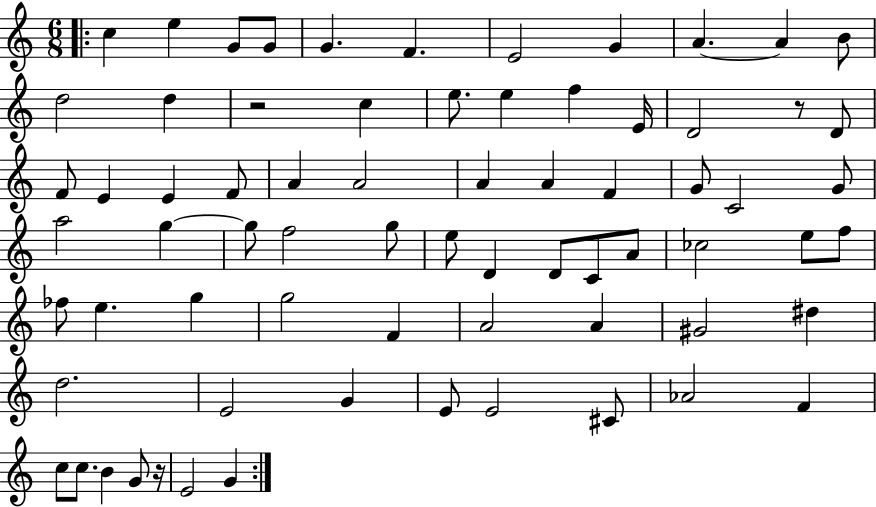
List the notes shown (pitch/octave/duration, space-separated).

C5/q E5/q G4/e G4/e G4/q. F4/q. E4/h G4/q A4/q. A4/q B4/e D5/h D5/q R/h C5/q E5/e. E5/q F5/q E4/s D4/h R/e D4/e F4/e E4/q E4/q F4/e A4/q A4/h A4/q A4/q F4/q G4/e C4/h G4/e A5/h G5/q G5/e F5/h G5/e E5/e D4/q D4/e C4/e A4/e Cb5/h E5/e F5/e Fb5/e E5/q. G5/q G5/h F4/q A4/h A4/q G#4/h D#5/q D5/h. E4/h G4/q E4/e E4/h C#4/e Ab4/h F4/q C5/e C5/e. B4/q G4/e R/s E4/h G4/q